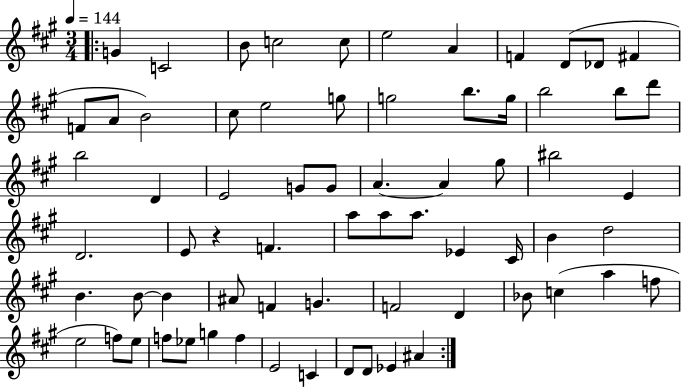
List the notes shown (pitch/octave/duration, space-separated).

G4/q C4/h B4/e C5/h C5/e E5/h A4/q F4/q D4/e Db4/e F#4/q F4/e A4/e B4/h C#5/e E5/h G5/e G5/h B5/e. G5/s B5/h B5/e D6/e B5/h D4/q E4/h G4/e G4/e A4/q. A4/q G#5/e B#5/h E4/q D4/h. E4/e R/q F4/q. A5/e A5/e A5/e. Eb4/q C#4/s B4/q D5/h B4/q. B4/e B4/q A#4/e F4/q G4/q. F4/h D4/q Bb4/e C5/q A5/q F5/e E5/h F5/e E5/e F5/e Eb5/e G5/q F5/q E4/h C4/q D4/e D4/e Eb4/q A#4/q